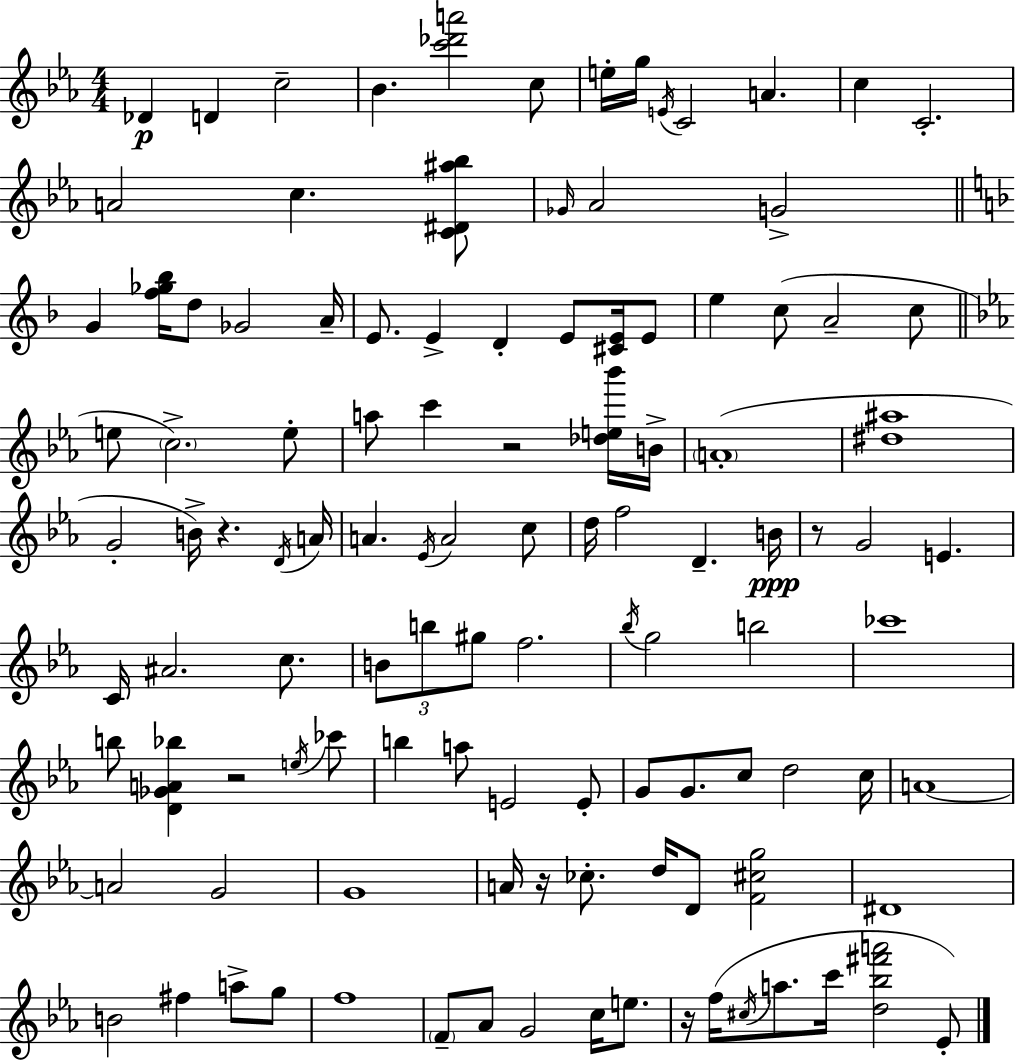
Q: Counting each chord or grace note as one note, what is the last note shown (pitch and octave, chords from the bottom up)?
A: Eb4